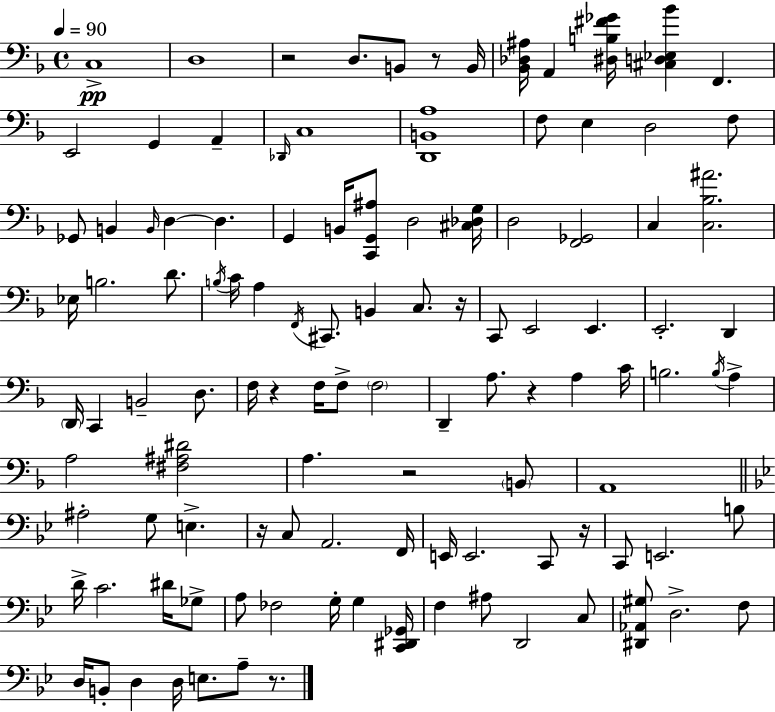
C3/w D3/w R/h D3/e. B2/e R/e B2/s [Bb2,Db3,A#3]/s A2/q [D#3,B3,F#4,Gb4]/s [C#3,D3,Eb3,Bb4]/q F2/q. E2/h G2/q A2/q {Db2/s} C3/w [D2,B2,A3]/w F3/e E3/q D3/h F3/e Gb2/e B2/q {B2/s} D3/q D3/q. G2/q B2/s [C2,G2,A#3]/e D3/h [C#3,Db3,G3]/s D3/h [F2,Gb2]/h C3/q [C3,Bb3,A#4]/h. Eb3/s B3/h. D4/e. {B3/s} C4/s A3/q {F2/s} C#2/e. B2/q C3/e. R/s C2/e E2/h E2/q. E2/h. D2/q D2/s C2/q B2/h D3/e. F3/s R/q F3/s F3/e F3/h D2/q A3/e. R/q A3/q C4/s B3/h. {B3/s} A3/q A3/h [F#3,A#3,D#4]/h A3/q. R/h B2/e A2/w A#3/h G3/e E3/q. R/s C3/e A2/h. F2/s E2/s E2/h. C2/e R/s C2/e E2/h. B3/e D4/s C4/h. D#4/s Gb3/e A3/e Fb3/h G3/s G3/q [C2,D#2,Gb2]/s F3/q A#3/e D2/h C3/e [D#2,Ab2,G#3]/e D3/h. F3/e D3/s B2/e D3/q D3/s E3/e. A3/e R/e.